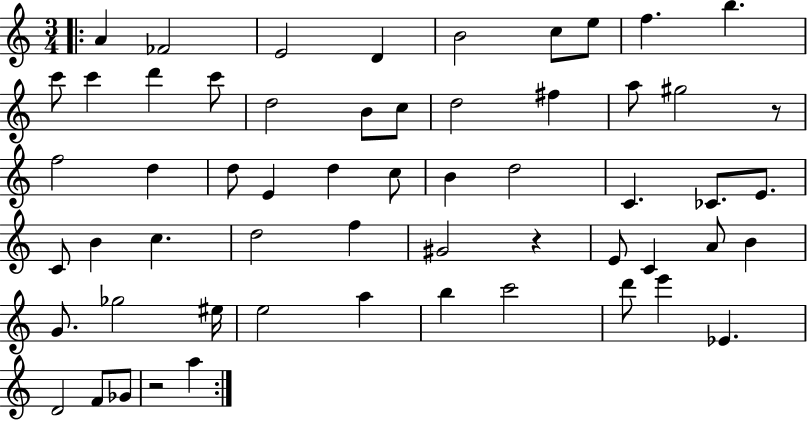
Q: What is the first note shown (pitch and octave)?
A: A4